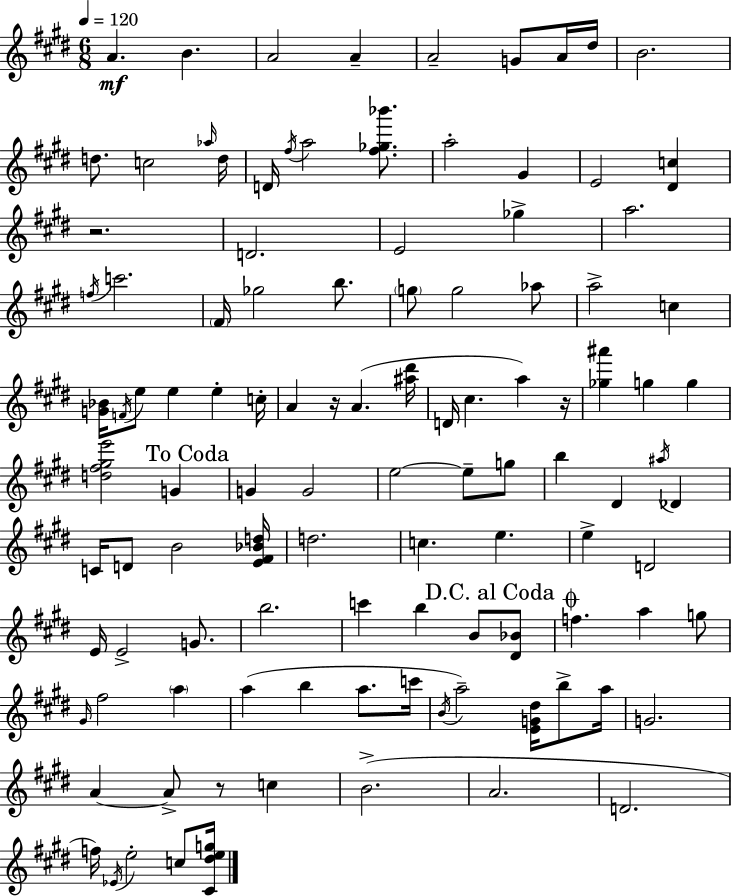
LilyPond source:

{
  \clef treble
  \numericTimeSignature
  \time 6/8
  \key e \major
  \tempo 4 = 120
  a'4.\mf b'4. | a'2 a'4-- | a'2-- g'8 a'16 dis''16 | b'2. | \break d''8. c''2 \grace { aes''16 } d''16 | d'16 \acciaccatura { fis''16 } a''2 <fis'' ges'' bes'''>8. | a''2-. gis'4 | e'2 <dis' c''>4 | \break r2. | d'2. | e'2 ges''4-> | a''2. | \break \acciaccatura { f''16 } c'''2. | \parenthesize fis'16 ges''2 b''8. | \parenthesize g''8 g''2 aes''8 | a''2-> c''4 | \break <g' bes'>16 \acciaccatura { f'16 } e''8 e''4 e''4-. c''16-. | a'4 r16 a'4.( <ais'' dis'''>16 | d'16 cis''4. a''4) r16 | <ges'' ais'''>4 g''4 g''4 | \break <d'' fis'' gis'' e'''>2 g'4 | \once \override Score.RehearsalMark.break-visibility = #begin-of-line-invisible \once \override Score.RehearsalMark.self-alignment-X = #RIGHT \mark "To Coda" g'4 g'2 | e''2~ e''8-- g''8 | b''4 dis'4 \acciaccatura { ais''16 } des'4 | \break c'16 d'8 b'2 <e' fis' bes' d''>16 | d''2. | c''4. e''4. | e''4-> d'2 | \break e'16 e'2-> g'8. | b''2. | c'''4 b''4 b'8 <dis' bes'>8 | \once \override Score.RehearsalMark.break-visibility = #begin-of-line-invisible \once \override Score.RehearsalMark.self-alignment-X = #RIGHT \mark "D.C. al Coda" <>^\markup { \musicglyph "scripts.coda" } f''4. a''4 g''8 | \break \grace { gis'16 } fis''2 \parenthesize a''4 | a''4( b''4 a''8. c'''16 | \acciaccatura { b'16 } a''2--) <e' g' dis''>16 b''8-> a''16 | g'2. | \break a'4~ a'8-> r8 c''4 | b'2.->( | a'2. | d'2. | \break f''16) \acciaccatura { ees'16 } e''2-. c''8 <cis' dis'' e'' g''>16 | \bar "|."
}